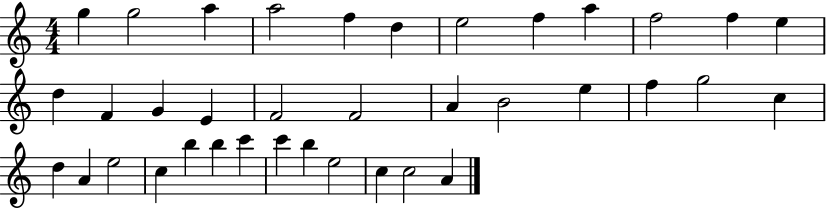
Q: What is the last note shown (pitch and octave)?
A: A4